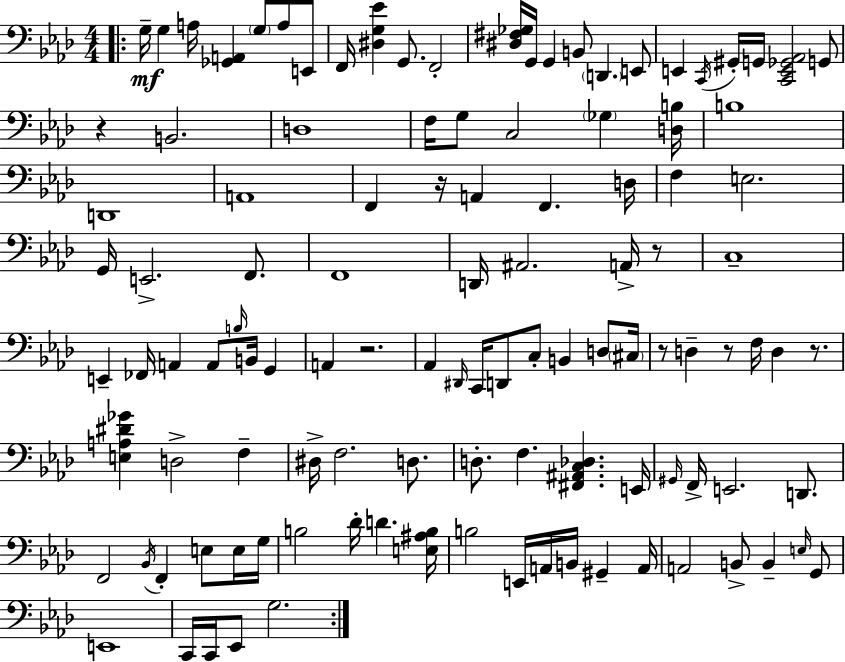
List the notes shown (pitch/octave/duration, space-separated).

G3/s G3/q A3/s [Gb2,A2]/q G3/e A3/e E2/e F2/s [D#3,G3,Eb4]/q G2/e. F2/h [D#3,F#3,Gb3]/s G2/s G2/q B2/e D2/q. E2/e E2/q {C2/s} G#2/s G2/s [C2,E2,Gb2,Ab2]/h G2/e R/q B2/h. D3/w F3/s G3/e C3/h Gb3/q [D3,B3]/s B3/w D2/w A2/w F2/q R/s A2/q F2/q. D3/s F3/q E3/h. G2/s E2/h. F2/e. F2/w D2/s A#2/h. A2/s R/e C3/w E2/q Fb2/s A2/q A2/e {B3/s} B2/s G2/q A2/q R/h. Ab2/q {D#2/s} C2/s D2/e C3/e B2/q D3/e C#3/s R/e D3/q R/e F3/s D3/q R/e. [E3,A3,D#4,Gb4]/q D3/h F3/q D#3/s F3/h. D3/e. D3/e. F3/q. [F#2,A#2,C3,Db3]/q. E2/s {G#2/s} F2/s E2/h. D2/e. F2/h {Bb2/s} F2/q E3/e E3/s G3/s B3/h Db4/s D4/q. [E3,A#3,B3]/s B3/h E2/s A2/s B2/s G#2/q A2/s A2/h B2/e B2/q {E3/s} G2/e E2/w C2/s C2/s Eb2/e G3/h.